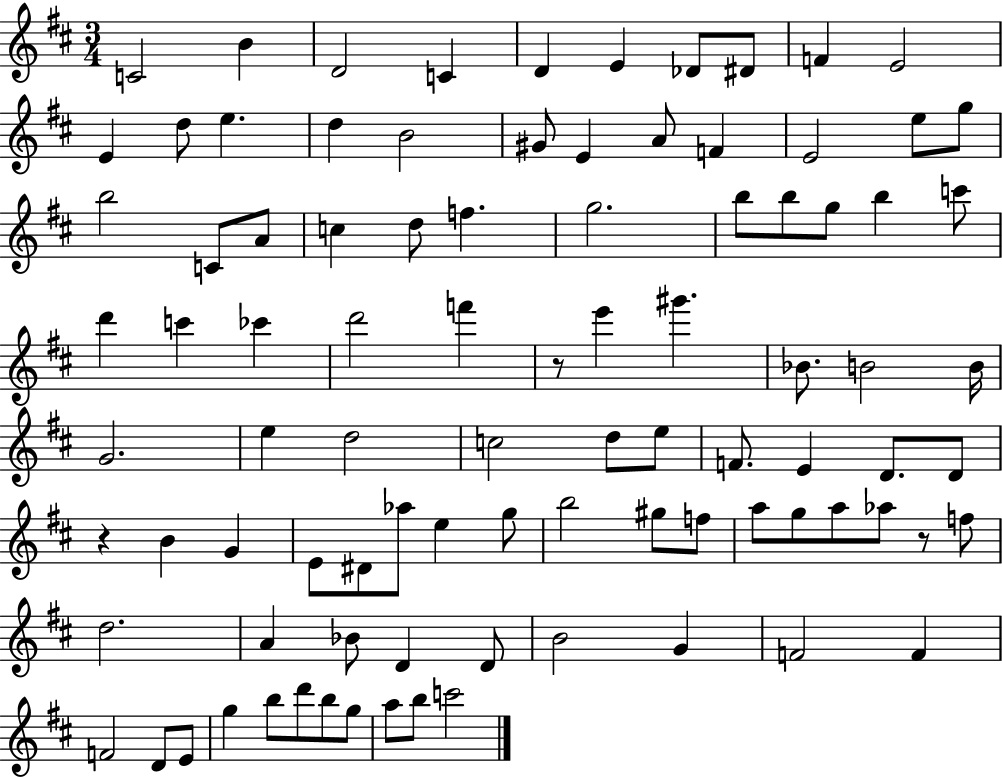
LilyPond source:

{
  \clef treble
  \numericTimeSignature
  \time 3/4
  \key d \major
  c'2 b'4 | d'2 c'4 | d'4 e'4 des'8 dis'8 | f'4 e'2 | \break e'4 d''8 e''4. | d''4 b'2 | gis'8 e'4 a'8 f'4 | e'2 e''8 g''8 | \break b''2 c'8 a'8 | c''4 d''8 f''4. | g''2. | b''8 b''8 g''8 b''4 c'''8 | \break d'''4 c'''4 ces'''4 | d'''2 f'''4 | r8 e'''4 gis'''4. | bes'8. b'2 b'16 | \break g'2. | e''4 d''2 | c''2 d''8 e''8 | f'8. e'4 d'8. d'8 | \break r4 b'4 g'4 | e'8 dis'8 aes''8 e''4 g''8 | b''2 gis''8 f''8 | a''8 g''8 a''8 aes''8 r8 f''8 | \break d''2. | a'4 bes'8 d'4 d'8 | b'2 g'4 | f'2 f'4 | \break f'2 d'8 e'8 | g''4 b''8 d'''8 b''8 g''8 | a''8 b''8 c'''2 | \bar "|."
}